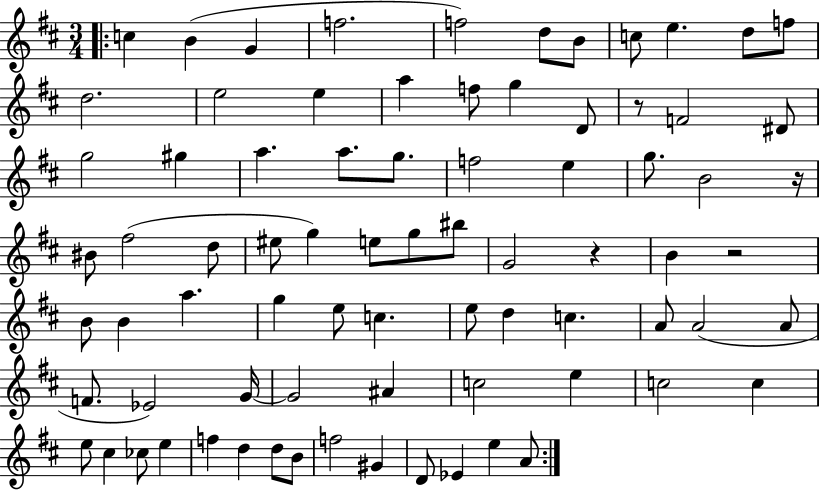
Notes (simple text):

C5/q B4/q G4/q F5/h. F5/h D5/e B4/e C5/e E5/q. D5/e F5/e D5/h. E5/h E5/q A5/q F5/e G5/q D4/e R/e F4/h D#4/e G5/h G#5/q A5/q. A5/e. G5/e. F5/h E5/q G5/e. B4/h R/s B#4/e F#5/h D5/e E#5/e G5/q E5/e G5/e B#5/e G4/h R/q B4/q R/h B4/e B4/q A5/q. G5/q E5/e C5/q. E5/e D5/q C5/q. A4/e A4/h A4/e F4/e. Eb4/h G4/s G4/h A#4/q C5/h E5/q C5/h C5/q E5/e C#5/q Cb5/e E5/q F5/q D5/q D5/e B4/e F5/h G#4/q D4/e Eb4/q E5/q A4/e